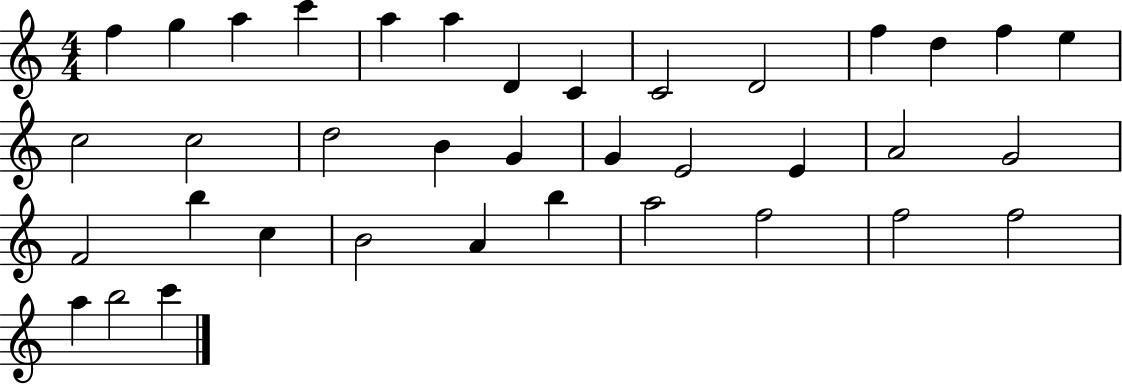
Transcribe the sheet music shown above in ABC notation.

X:1
T:
M:4/4
L:1/8
K:C
f2 g2 a2 c'2 | a2 a2 D2 C2 | C4 D4 | f2 d2 f2 e2 |
c4 c4 | d4 B2 G2 | G2 E4 E2 | A4 G4 |
F4 b2 c2 | B4 A2 b2 | a4 f4 | f4 f4 |
a2 b4 c'2 |]